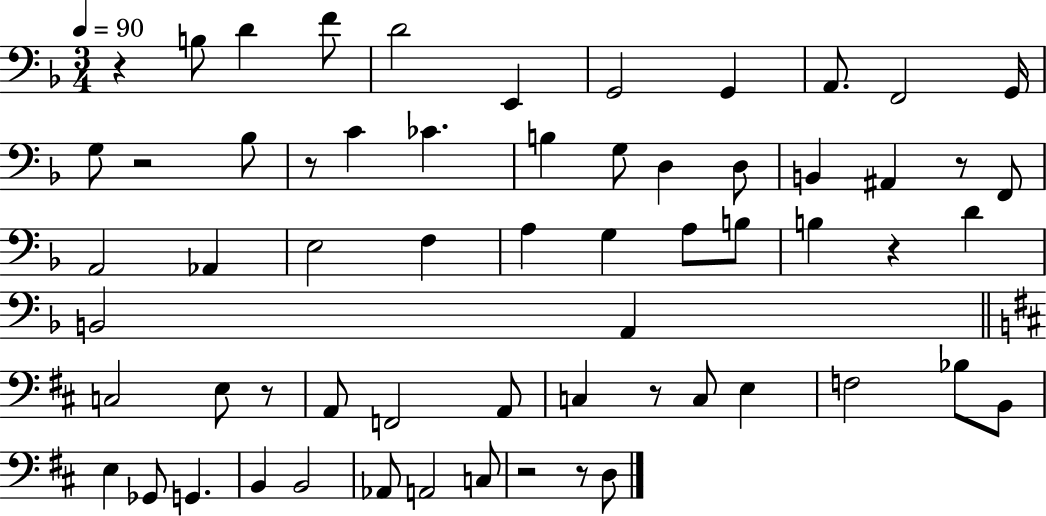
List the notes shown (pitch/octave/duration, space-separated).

R/q B3/e D4/q F4/e D4/h E2/q G2/h G2/q A2/e. F2/h G2/s G3/e R/h Bb3/e R/e C4/q Cb4/q. B3/q G3/e D3/q D3/e B2/q A#2/q R/e F2/e A2/h Ab2/q E3/h F3/q A3/q G3/q A3/e B3/e B3/q R/q D4/q B2/h A2/q C3/h E3/e R/e A2/e F2/h A2/e C3/q R/e C3/e E3/q F3/h Bb3/e B2/e E3/q Gb2/e G2/q. B2/q B2/h Ab2/e A2/h C3/e R/h R/e D3/e